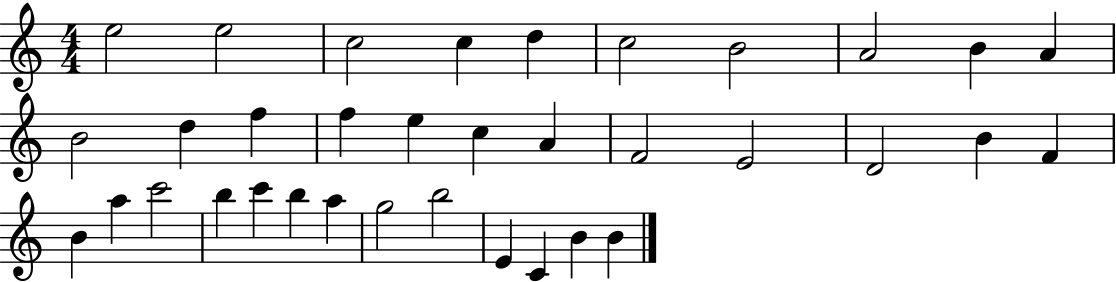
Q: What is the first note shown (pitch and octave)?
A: E5